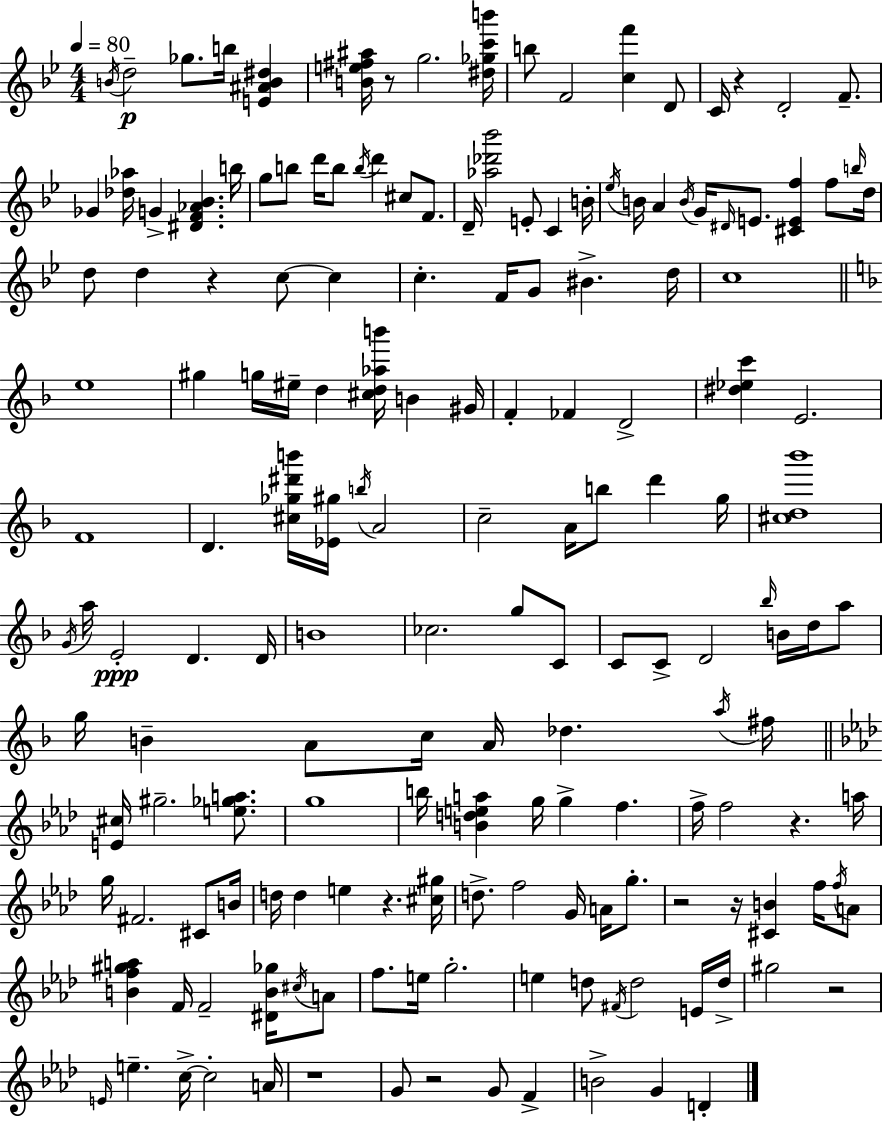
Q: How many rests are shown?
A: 10